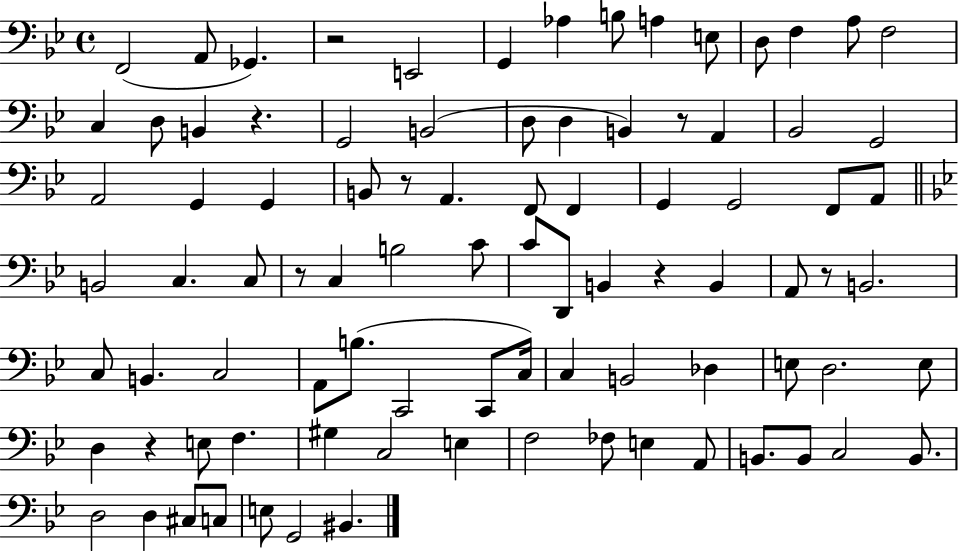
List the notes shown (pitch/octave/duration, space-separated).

F2/h A2/e Gb2/q. R/h E2/h G2/q Ab3/q B3/e A3/q E3/e D3/e F3/q A3/e F3/h C3/q D3/e B2/q R/q. G2/h B2/h D3/e D3/q B2/q R/e A2/q Bb2/h G2/h A2/h G2/q G2/q B2/e R/e A2/q. F2/e F2/q G2/q G2/h F2/e A2/e B2/h C3/q. C3/e R/e C3/q B3/h C4/e C4/e D2/e B2/q R/q B2/q A2/e R/e B2/h. C3/e B2/q. C3/h A2/e B3/e. C2/h C2/e C3/s C3/q B2/h Db3/q E3/e D3/h. E3/e D3/q R/q E3/e F3/q. G#3/q C3/h E3/q F3/h Fb3/e E3/q A2/e B2/e. B2/e C3/h B2/e. D3/h D3/q C#3/e C3/e E3/e G2/h B#2/q.